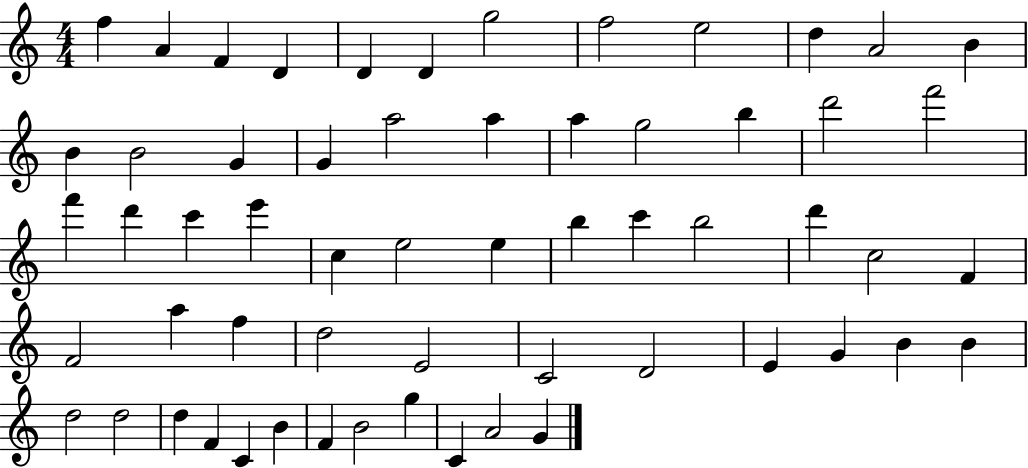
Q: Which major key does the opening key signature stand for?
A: C major